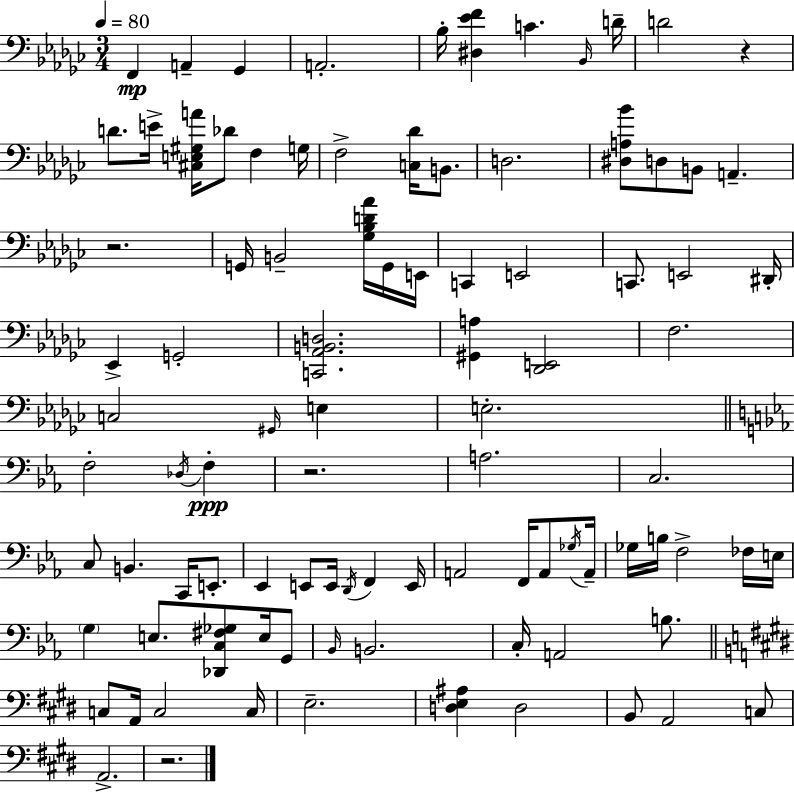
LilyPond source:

{
  \clef bass
  \numericTimeSignature
  \time 3/4
  \key ees \minor
  \tempo 4 = 80
  f,4\mp a,4-- ges,4 | a,2.-. | bes16-. <dis ees' f'>4 c'4. \grace { bes,16 } d'16-- | d'2 r4 | \break d'8. e'16-> <cis e gis a'>16 des'8 f4 g16 | f2-> <c des'>16 b,8. | d2. | <dis a bes'>8 d8 b,8 a,4.-- | \break r2. | g,16 b,2-- <ges bes d' aes'>16 g,16 e,16 | c,4 e,2 | c,8. e,2 dis,16-. | \break ees,4-> g,2-. | <c, aes, b, d>2. | <gis, a>4 <des, e,>2 | f2. | \break c2 \grace { gis,16 } e4 | e2.-. | \bar "||" \break \key ees \major f2-. \acciaccatura { des16 }\ppp f4-. | r2. | a2. | c2. | \break c8 b,4. c,16 e,8.-. | ees,4 e,8 e,16 \acciaccatura { d,16 } f,4 e,16 | a,2 f,16 a,8 \acciaccatura { ges16 } a,16-- | ges16 b16 f2-> fes16 e16 | \break \parenthesize g4 e8. <des, c fis ges>8 e16 g,8 | \grace { bes,16 } b,2. | c16-. a,2 b8. | \bar "||" \break \key e \major c8 a,16 c2 c16 | e2.-- | <d e ais>4 d2 | b,8 a,2 c8 | \break a,2.-> | r2. | \bar "|."
}